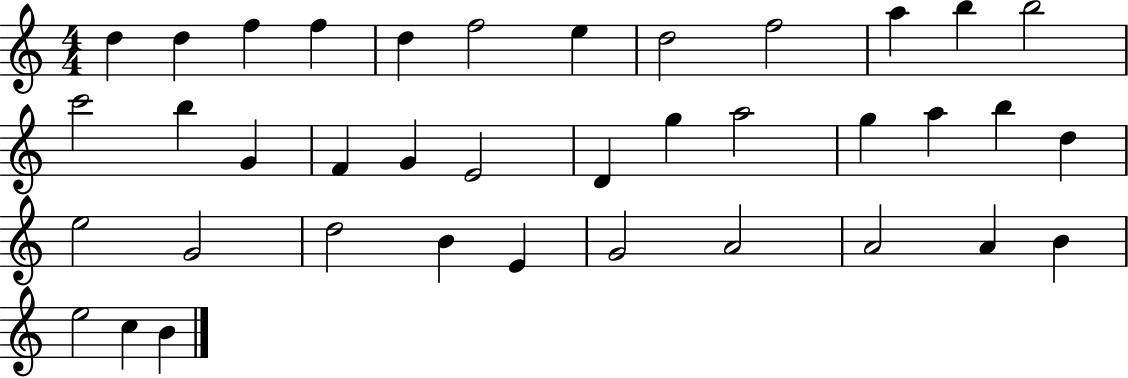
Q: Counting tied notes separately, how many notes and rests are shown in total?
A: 38